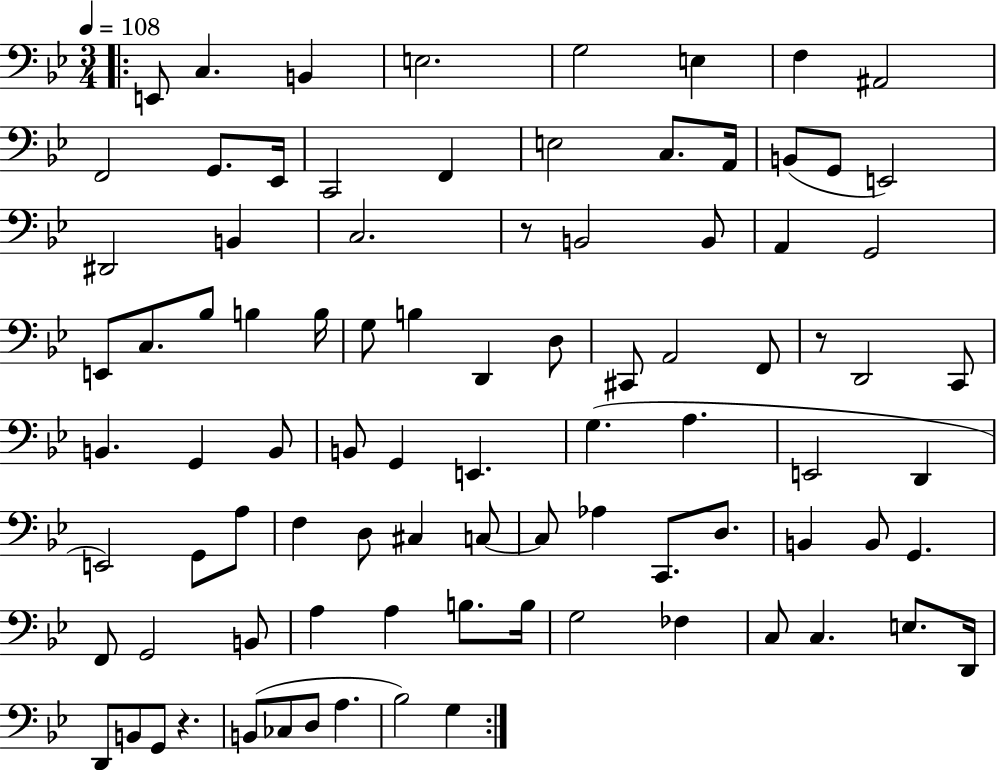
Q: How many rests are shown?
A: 3